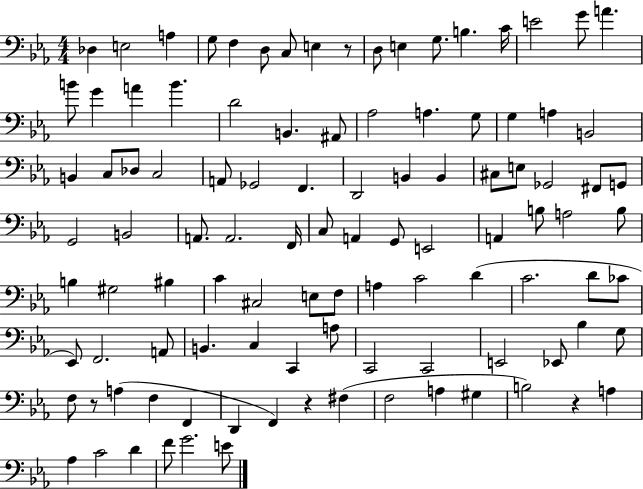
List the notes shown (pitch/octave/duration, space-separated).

Db3/q E3/h A3/q G3/e F3/q D3/e C3/e E3/q R/e D3/e E3/q G3/e. B3/q. C4/s E4/h G4/e A4/q. B4/e G4/q A4/q B4/q. D4/h B2/q. A#2/e Ab3/h A3/q. G3/e G3/q A3/q B2/h B2/q C3/e Db3/e C3/h A2/e Gb2/h F2/q. D2/h B2/q B2/q C#3/e E3/e Gb2/h F#2/e G2/e G2/h B2/h A2/e. A2/h. F2/s C3/e A2/q G2/e E2/h A2/q B3/e A3/h B3/e B3/q G#3/h B#3/q C4/q C#3/h E3/e F3/e A3/q C4/h D4/q C4/h. D4/e Cb4/e Eb2/e F2/h. A2/e B2/q. C3/q C2/q A3/e C2/h C2/h E2/h Eb2/e Bb3/q G3/e F3/e R/e A3/q F3/q F2/q D2/q F2/q R/q F#3/q F3/h A3/q G#3/q B3/h R/q A3/q Ab3/q C4/h D4/q F4/e G4/h. E4/e